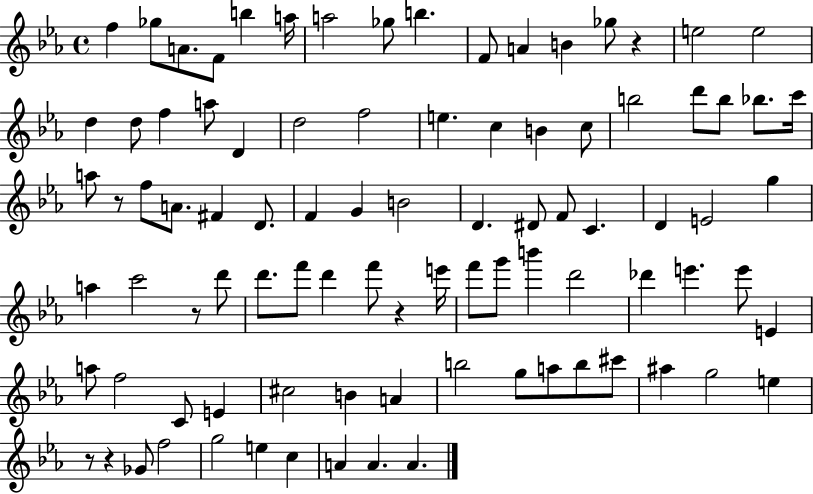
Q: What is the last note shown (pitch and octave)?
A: A4